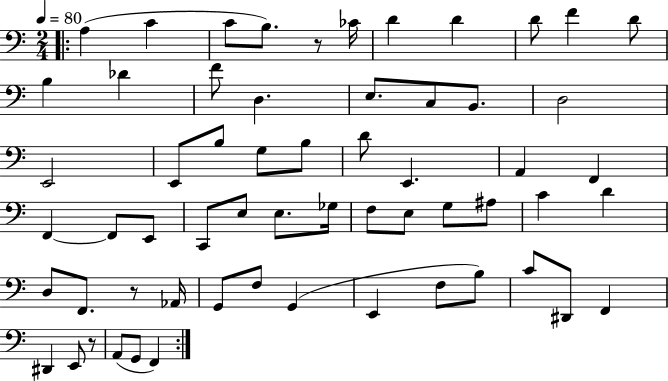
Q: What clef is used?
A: bass